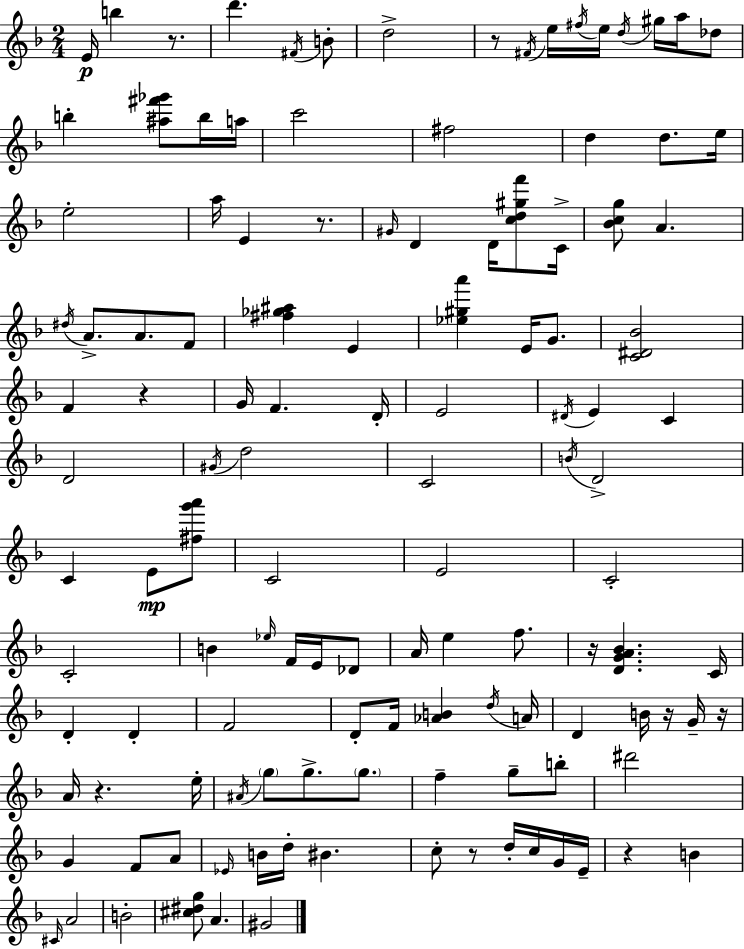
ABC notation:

X:1
T:
M:2/4
L:1/8
K:F
!p!E/2 =b2 z3/2 | d'3 {/^F/2} .=B | !accent!d4 | z {/^F/2} e/2 {/^f/2} e/2 {/d/2} ^g/2 a/2 _d |
.=b2 [^a^f'_g'] =b/2 =a/2 | c'4 | ^f4 | d2 d3/2 e/2 |
.e4 | a/2 E2 z3/2 | {^G/2} D2 D/2 [cd^gf'] !accent!C/2 | [Bcg] A3 |
{/^d/2} !accent!A3/2 A3/2 F | [^f_g^a]2 E2 | [_e^ga']2 =E/2 =G3/2 | [C^DB]4 |
F2 z2 | G/2 F3 .D/2 | E4 | {/^D/2} E2 C2 |
D4 | {/^G/2} d4 | C4 | {/=B/2} !accent!D4 |
C2 !mp!E [^fg'a'] | C4 | E4 | .C4 |
.C4 | =B2 {_e/2} F/2 =E/2 _D | A/2 e2 f3/2 | z/2 [DGAB]3 C/2 |
.D2 .D2 | F4 | .D F/2 [_A=B]2 {/d/2} =A/2 | D2 =B/2 z/2 !tenuto!G/2 z/2 |
A/2 z3 .e/2 | {/^A/2} g !accent!g3/2 g3/2 | !tenuto!f2 !tenuto!g .=b | ^d'4 |
G2 F A | {_E/2} =B/2 .d/2 ^B3 | .c z .d/2 c/2 G/2 !tenuto!E/2 | z2 =B2 |
{^C/2} A4 | .=B4 | [^c^dg] A3 | ^G4 |]